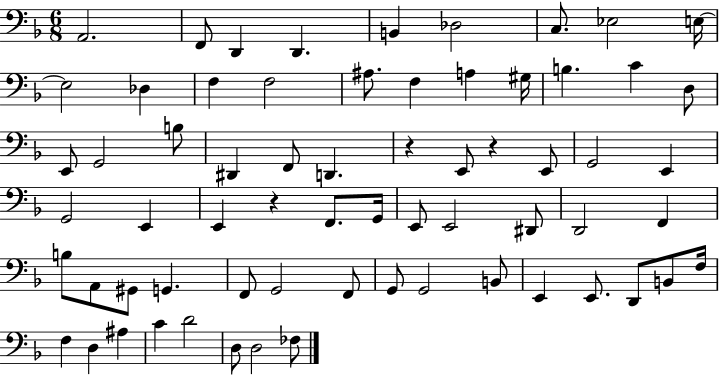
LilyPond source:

{
  \clef bass
  \numericTimeSignature
  \time 6/8
  \key f \major
  a,2. | f,8 d,4 d,4. | b,4 des2 | c8. ees2 e16~ | \break e2 des4 | f4 f2 | ais8. f4 a4 gis16 | b4. c'4 d8 | \break e,8 g,2 b8 | dis,4 f,8 d,4. | r4 e,8 r4 e,8 | g,2 e,4 | \break g,2 e,4 | e,4 r4 f,8. g,16 | e,8 e,2 dis,8 | d,2 f,4 | \break b8 a,8 gis,8 g,4. | f,8 g,2 f,8 | g,8 g,2 b,8 | e,4 e,8. d,8 b,8 f16 | \break f4 d4 ais4 | c'4 d'2 | d8 d2 fes8 | \bar "|."
}